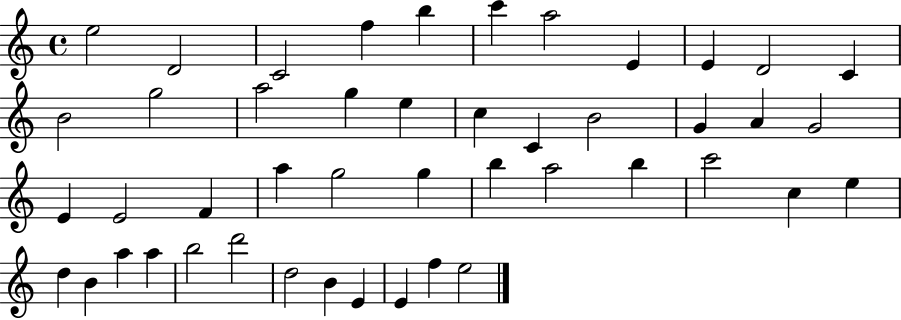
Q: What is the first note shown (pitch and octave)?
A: E5